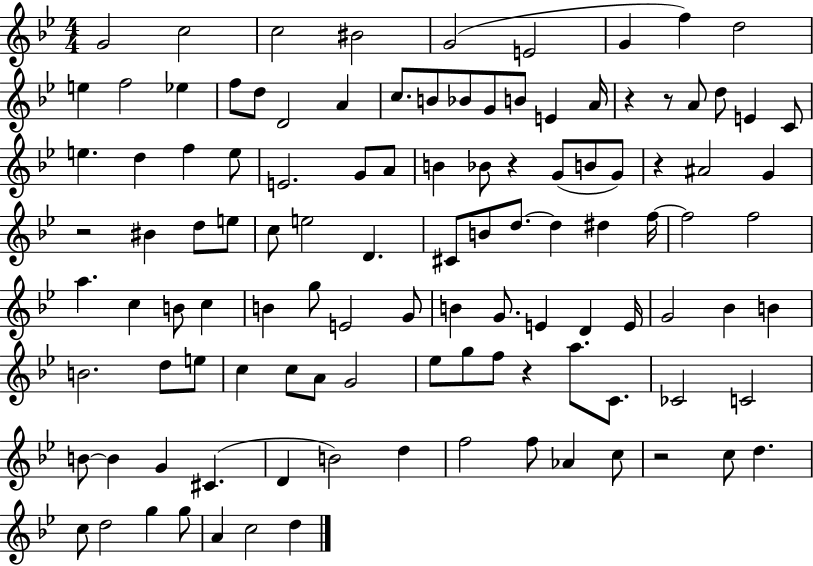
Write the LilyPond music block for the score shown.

{
  \clef treble
  \numericTimeSignature
  \time 4/4
  \key bes \major
  g'2 c''2 | c''2 bis'2 | g'2( e'2 | g'4 f''4) d''2 | \break e''4 f''2 ees''4 | f''8 d''8 d'2 a'4 | c''8. b'8 bes'8 g'8 b'8 e'4 a'16 | r4 r8 a'8 d''8 e'4 c'8 | \break e''4. d''4 f''4 e''8 | e'2. g'8 a'8 | b'4 bes'8 r4 g'8( b'8 g'8) | r4 ais'2 g'4 | \break r2 bis'4 d''8 e''8 | c''8 e''2 d'4. | cis'8 b'8 d''8.~ d''4 dis''4 f''16~ | f''2 f''2 | \break a''4. c''4 b'8 c''4 | b'4 g''8 e'2 g'8 | b'4 g'8. e'4 d'4 e'16 | g'2 bes'4 b'4 | \break b'2. d''8 e''8 | c''4 c''8 a'8 g'2 | ees''8 g''8 f''8 r4 a''8. c'8. | ces'2 c'2 | \break b'8~ b'4 g'4 cis'4.( | d'4 b'2) d''4 | f''2 f''8 aes'4 c''8 | r2 c''8 d''4. | \break c''8 d''2 g''4 g''8 | a'4 c''2 d''4 | \bar "|."
}